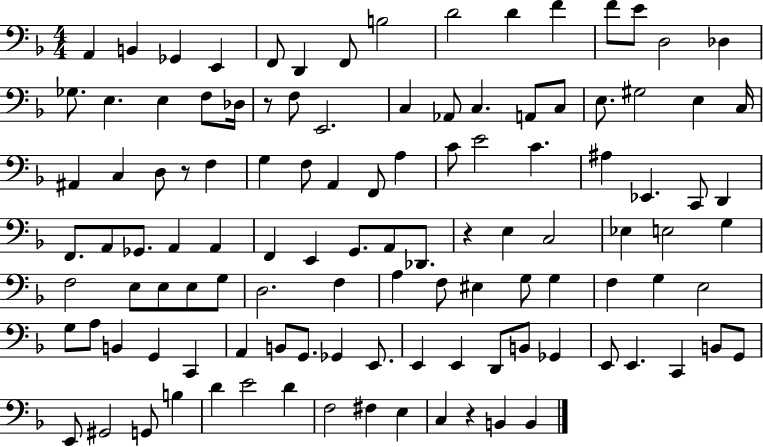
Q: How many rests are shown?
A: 4